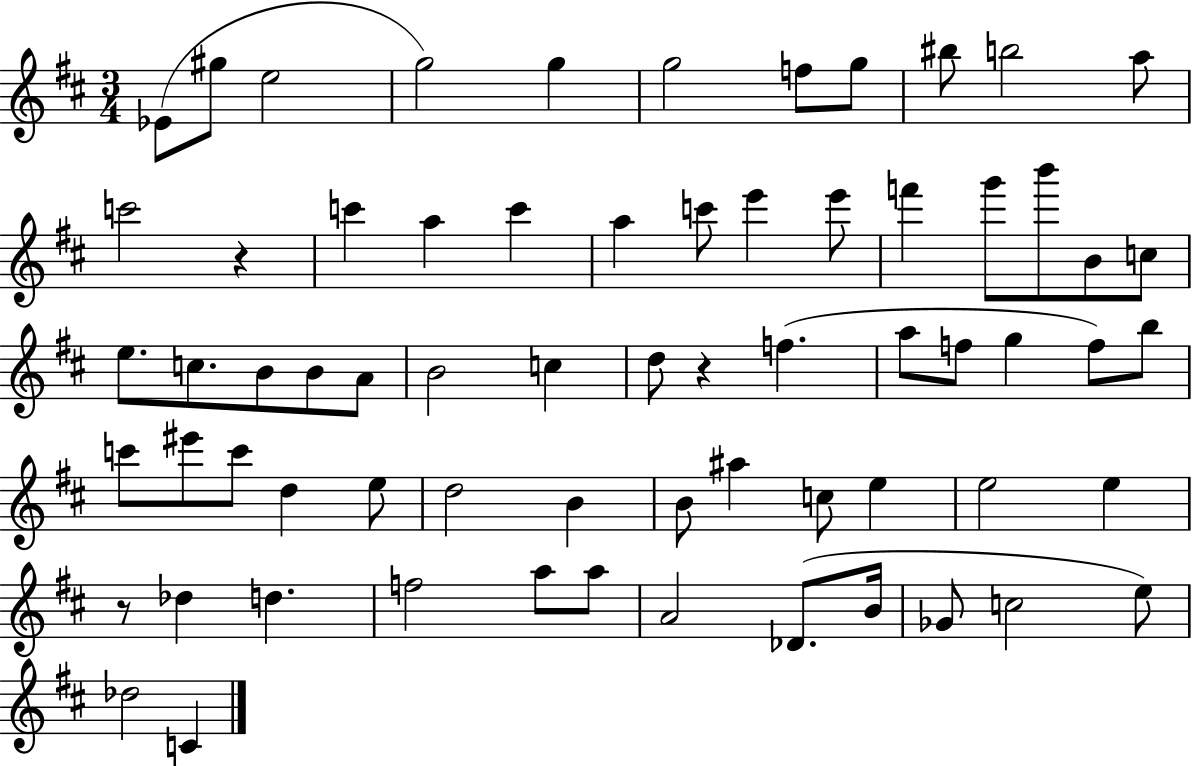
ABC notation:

X:1
T:
M:3/4
L:1/8
K:D
(_E ^g =e4 | g4) g2 | g4 =f g | ^b =b4 a |
=c'4 z2 | =c'2 a2 =c'2 | a2 =c' e'2 e' | =f'2 g' b' B =c |
e3/2 =c3/2 B B A | B4 =c2 | d z2 (=f3 | a =f g2 =f) b |
=c' ^e' =c' d2 =e | d4 B2 | B ^a2 =c e2 | e4 e2 |
z _d2 =d3 | =f4 a a | A4 (_D3/2 B/2 | _G =c4 e) |
_d4 =C2 |]